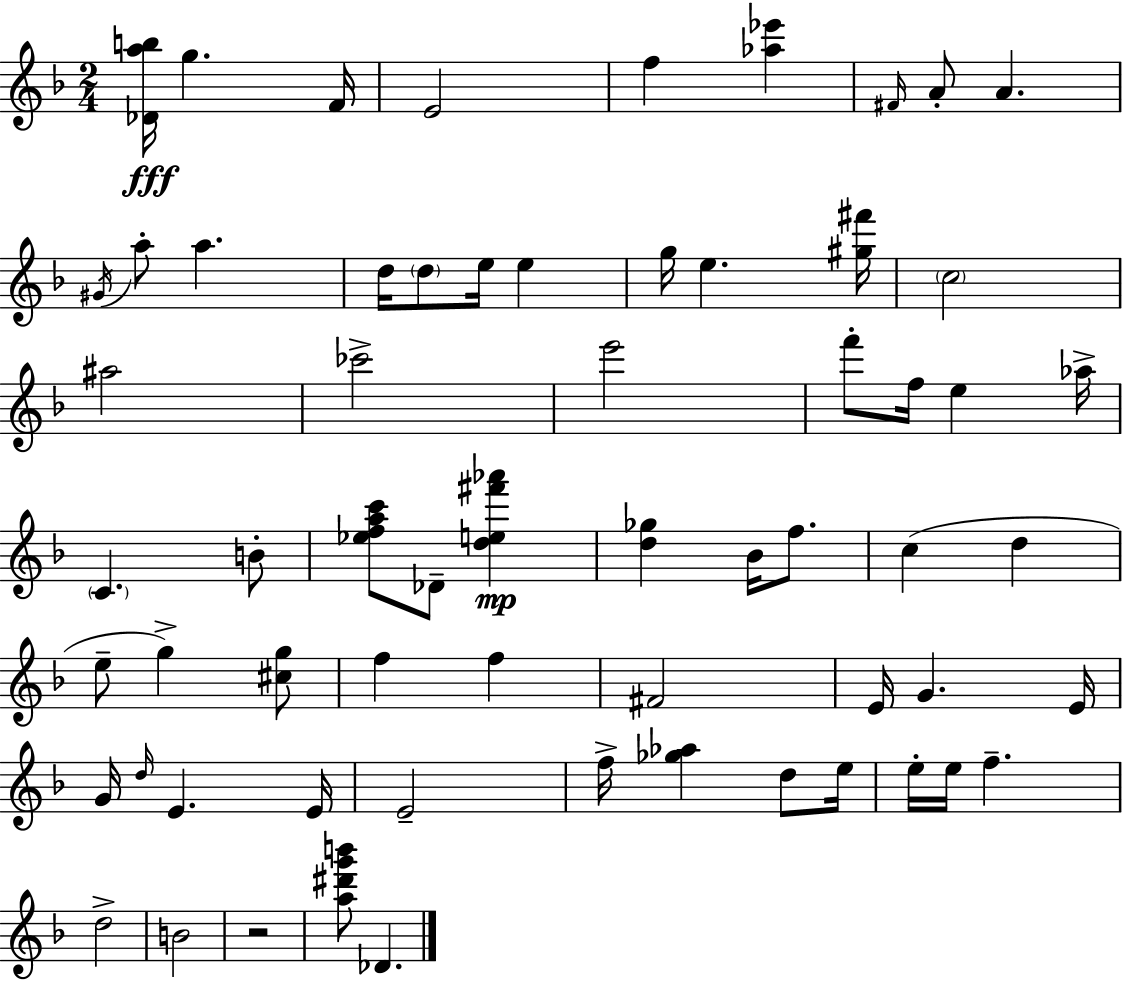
X:1
T:
M:2/4
L:1/8
K:F
!fff![_Da=b]/2 g3 F/2 | E4 | f2 [_a_e']2 | {^F/2} .A A3 |
{/^G/2} .a a3 | d/2 d e/2 e2 | g/2 e3 [^g^f']/2 | c4 |
^a4 | !accent!_c'4 | e'4 | .f' f/2 e2 !accent!_a/2 |
C3 .=B | [_efac'] !tenuto!_D !mp![=d=e^f'_a']2 | [d_g]2 B/2 f3/2 | (c2 d2 |
!tenuto!e !accent!g2) [^cg] | f2 f2 | ^F4 | E/2 G3 E/2 |
G/2 {d/2} E3 E/2 | !tenuto!E4 | !accent!f/2 [_g_a]2 d e/2 | .e/2 e/2 !tenuto!f3 |
!accent!d4 | =B4 | z4 | [a^d'g'=b'] _D3 |]